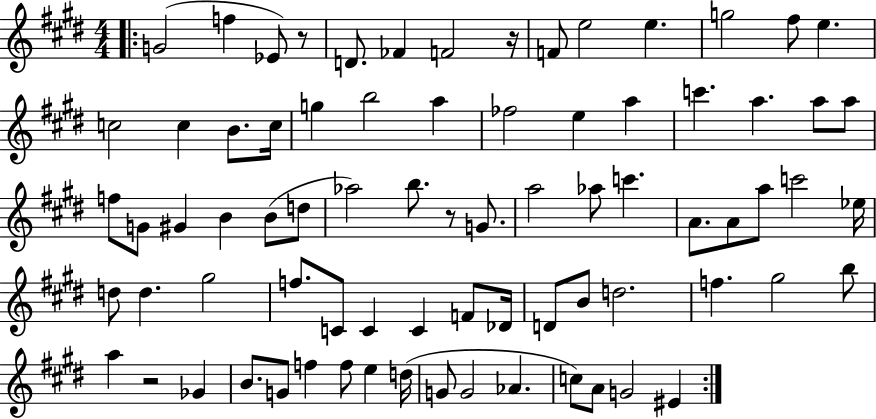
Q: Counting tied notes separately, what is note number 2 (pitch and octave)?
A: F5